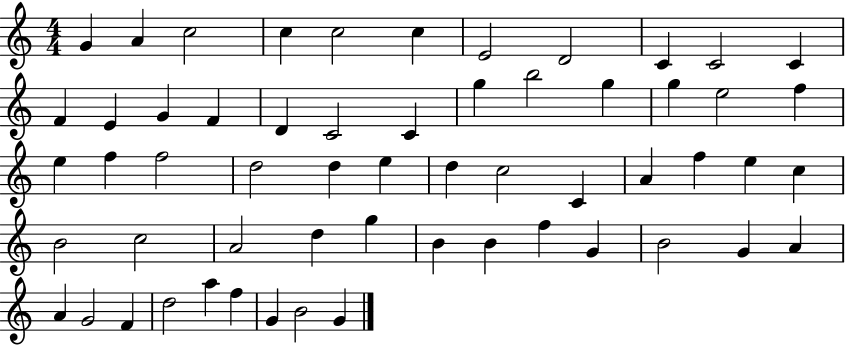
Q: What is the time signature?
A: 4/4